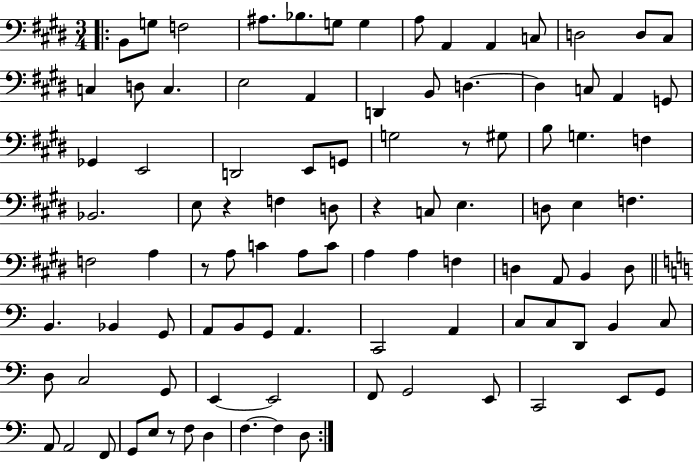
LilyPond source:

{
  \clef bass
  \numericTimeSignature
  \time 3/4
  \key e \major
  \repeat volta 2 { \bar ".|:" b,8 g8 f2 | ais8. bes8. g8 g4 | a8 a,4 a,4 c8 | d2 d8 cis8 | \break c4 d8 c4. | e2 a,4 | d,4 b,8 d4.~ | d4 c8 a,4 g,8 | \break ges,4 e,2 | d,2 e,8 g,8 | g2 r8 gis8 | b8 g4. f4 | \break bes,2. | e8 r4 f4 d8 | r4 c8 e4. | d8 e4 f4. | \break f2 a4 | r8 a8 c'4 a8 c'8 | a4 a4 f4 | d4 a,8 b,4 d8 | \break \bar "||" \break \key c \major b,4. bes,4 g,8 | a,8 b,8 g,8 a,4. | c,2 a,4 | c8 c8 d,8 b,4 c8 | \break d8 c2 g,8 | e,4~ e,2 | f,8 g,2 e,8 | c,2 e,8 g,8 | \break a,8 a,2 f,8 | g,8 e8 r8 f8 d4 | f4.~ f4 d8 | }
}